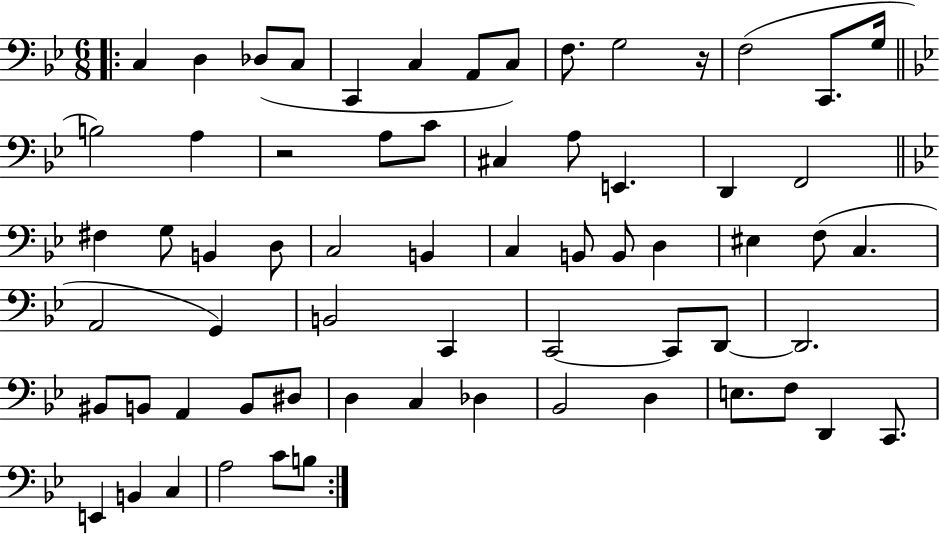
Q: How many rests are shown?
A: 2